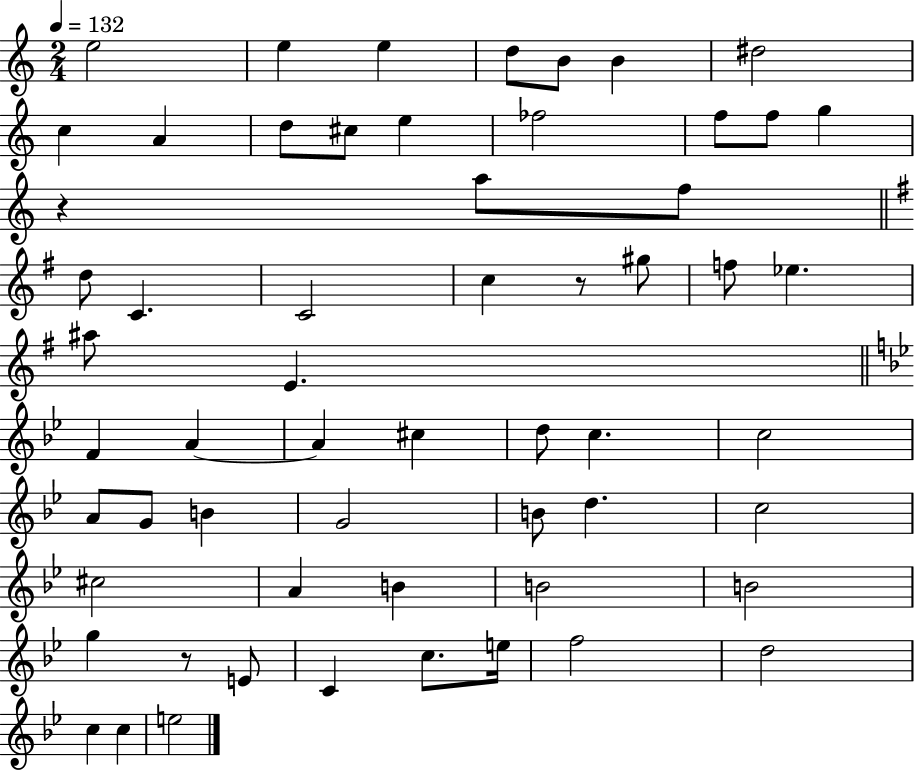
{
  \clef treble
  \numericTimeSignature
  \time 2/4
  \key c \major
  \tempo 4 = 132
  e''2 | e''4 e''4 | d''8 b'8 b'4 | dis''2 | \break c''4 a'4 | d''8 cis''8 e''4 | fes''2 | f''8 f''8 g''4 | \break r4 a''8 f''8 | \bar "||" \break \key e \minor d''8 c'4. | c'2 | c''4 r8 gis''8 | f''8 ees''4. | \break ais''8 e'4. | \bar "||" \break \key bes \major f'4 a'4~ | a'4 cis''4 | d''8 c''4. | c''2 | \break a'8 g'8 b'4 | g'2 | b'8 d''4. | c''2 | \break cis''2 | a'4 b'4 | b'2 | b'2 | \break g''4 r8 e'8 | c'4 c''8. e''16 | f''2 | d''2 | \break c''4 c''4 | e''2 | \bar "|."
}